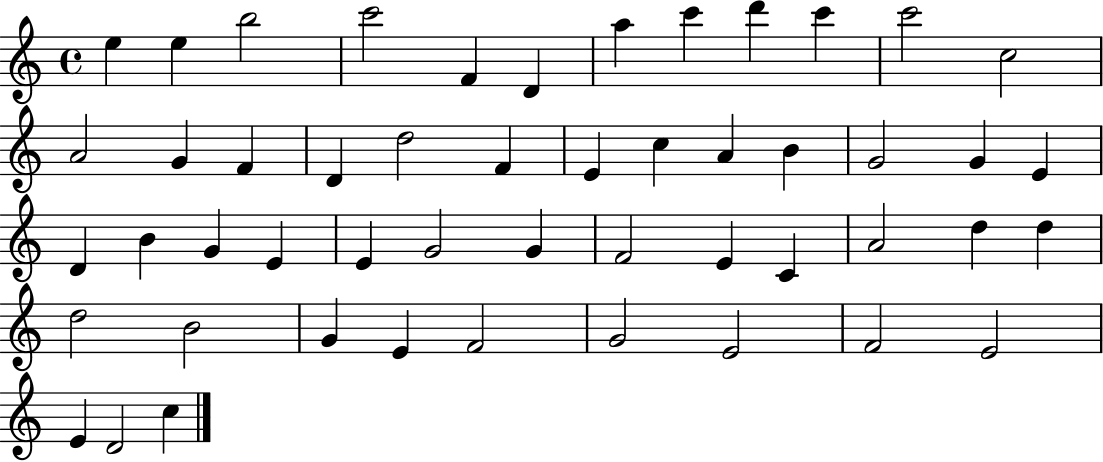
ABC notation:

X:1
T:
M:C
L:1/8
K:C
e2 e2 b4 | c'4 F2 D2 | a2 c'2 d'2 c'2 | c'4 c4 |
A4 G2 F2 | D2 d4 F2 | E2 c2 A2 B2 | G4 G2 E2 |
D2 B2 G2 E2 | E2 G4 G2 | F4 E2 C2 | A4 d2 d2 |
d4 B4 | G2 E2 F4 | G4 E4 | F4 E4 |
E2 D4 c2 |]